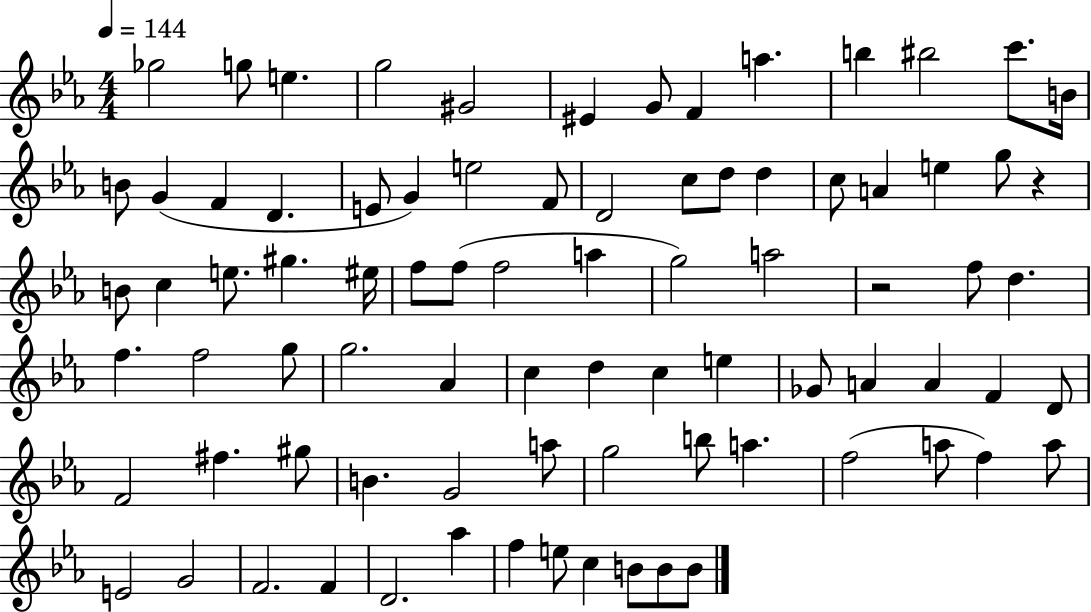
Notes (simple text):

Gb5/h G5/e E5/q. G5/h G#4/h E#4/q G4/e F4/q A5/q. B5/q B#5/h C6/e. B4/s B4/e G4/q F4/q D4/q. E4/e G4/q E5/h F4/e D4/h C5/e D5/e D5/q C5/e A4/q E5/q G5/e R/q B4/e C5/q E5/e. G#5/q. E#5/s F5/e F5/e F5/h A5/q G5/h A5/h R/h F5/e D5/q. F5/q. F5/h G5/e G5/h. Ab4/q C5/q D5/q C5/q E5/q Gb4/e A4/q A4/q F4/q D4/e F4/h F#5/q. G#5/e B4/q. G4/h A5/e G5/h B5/e A5/q. F5/h A5/e F5/q A5/e E4/h G4/h F4/h. F4/q D4/h. Ab5/q F5/q E5/e C5/q B4/e B4/e B4/e